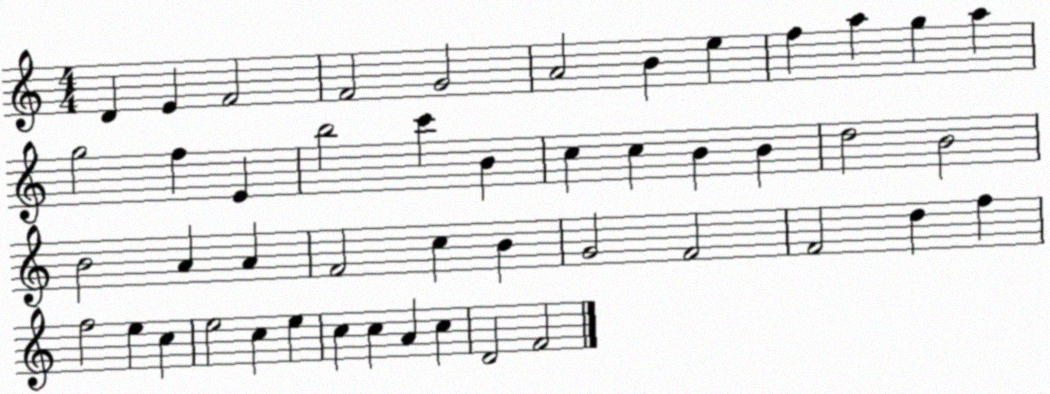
X:1
T:
M:4/4
L:1/8
K:C
D2 E2 F4 | F4 G4 | A4 B2 e2 | f2 a2 g2 a2 |
g4 f2 E2 | b4 c'2 B2 | c2 c2 B2 B2 | d4 B4 |
B4 A2 A2 | F4 c2 B2 | G4 F4 | F4 d2 f2 |
f4 e2 c2 | e4 c2 e2 | c2 c2 A2 c2 | D4 F4 |]